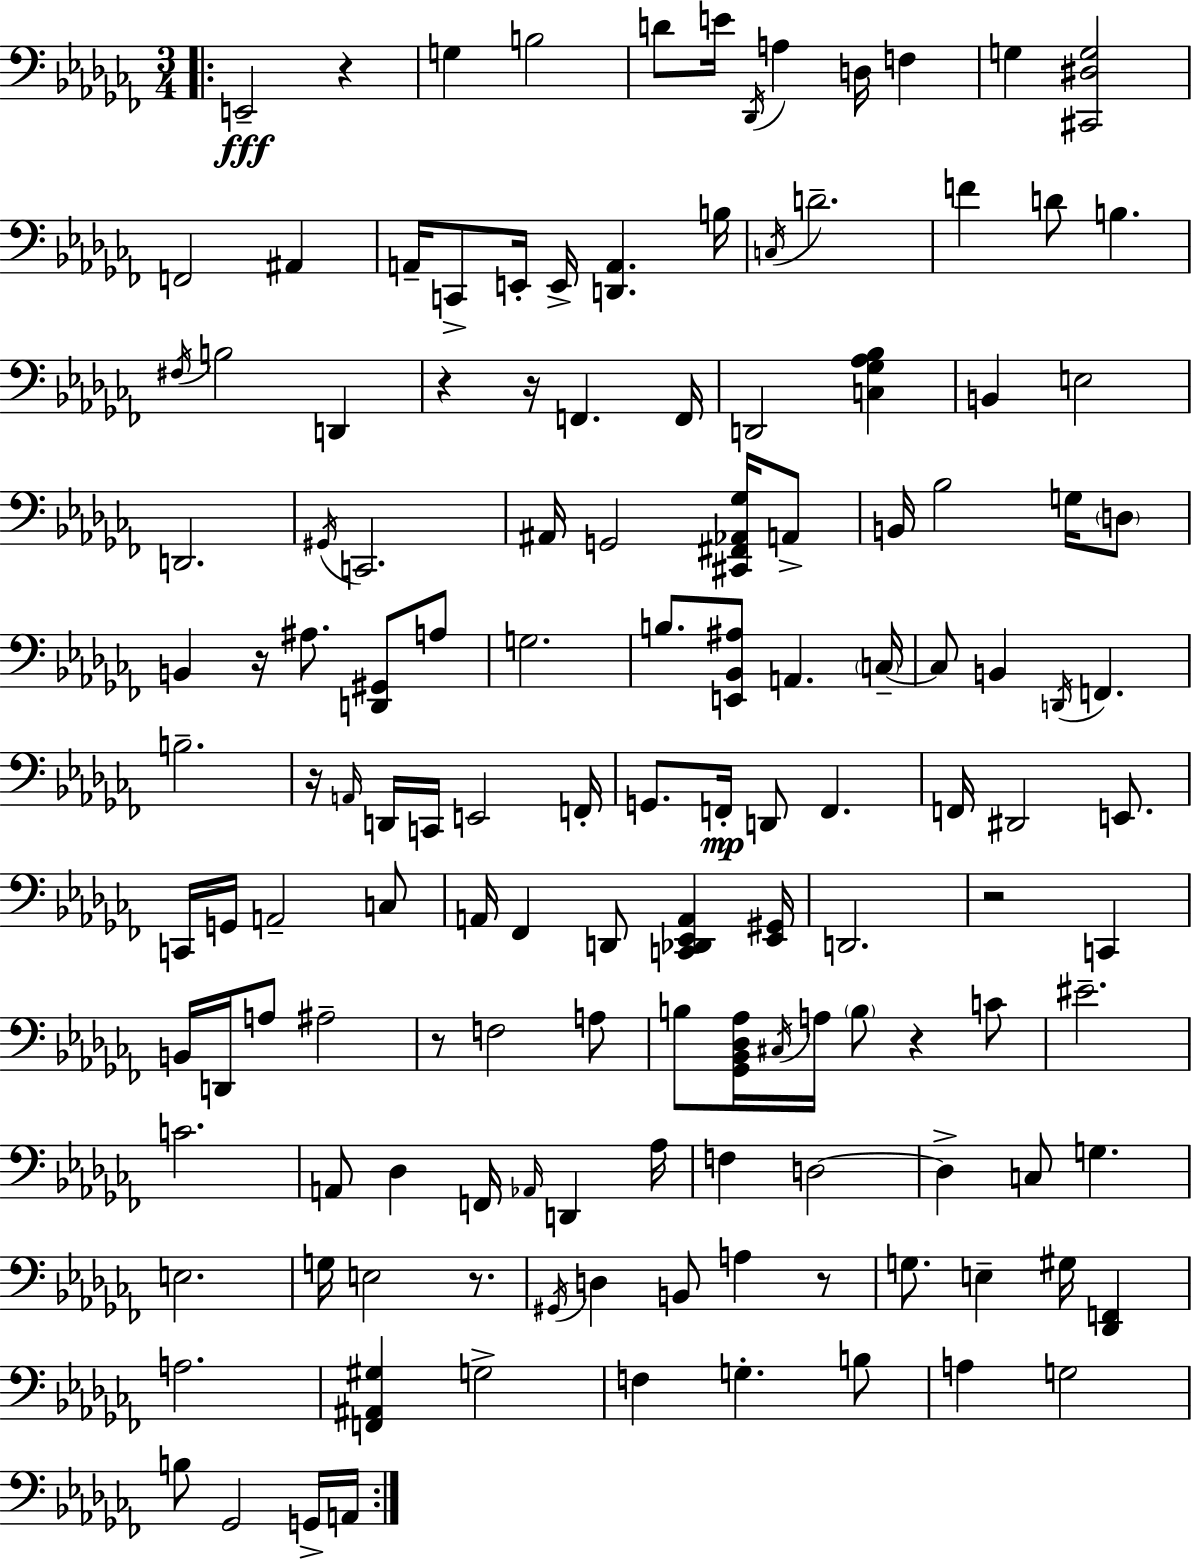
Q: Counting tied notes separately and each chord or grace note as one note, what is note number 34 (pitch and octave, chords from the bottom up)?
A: D2